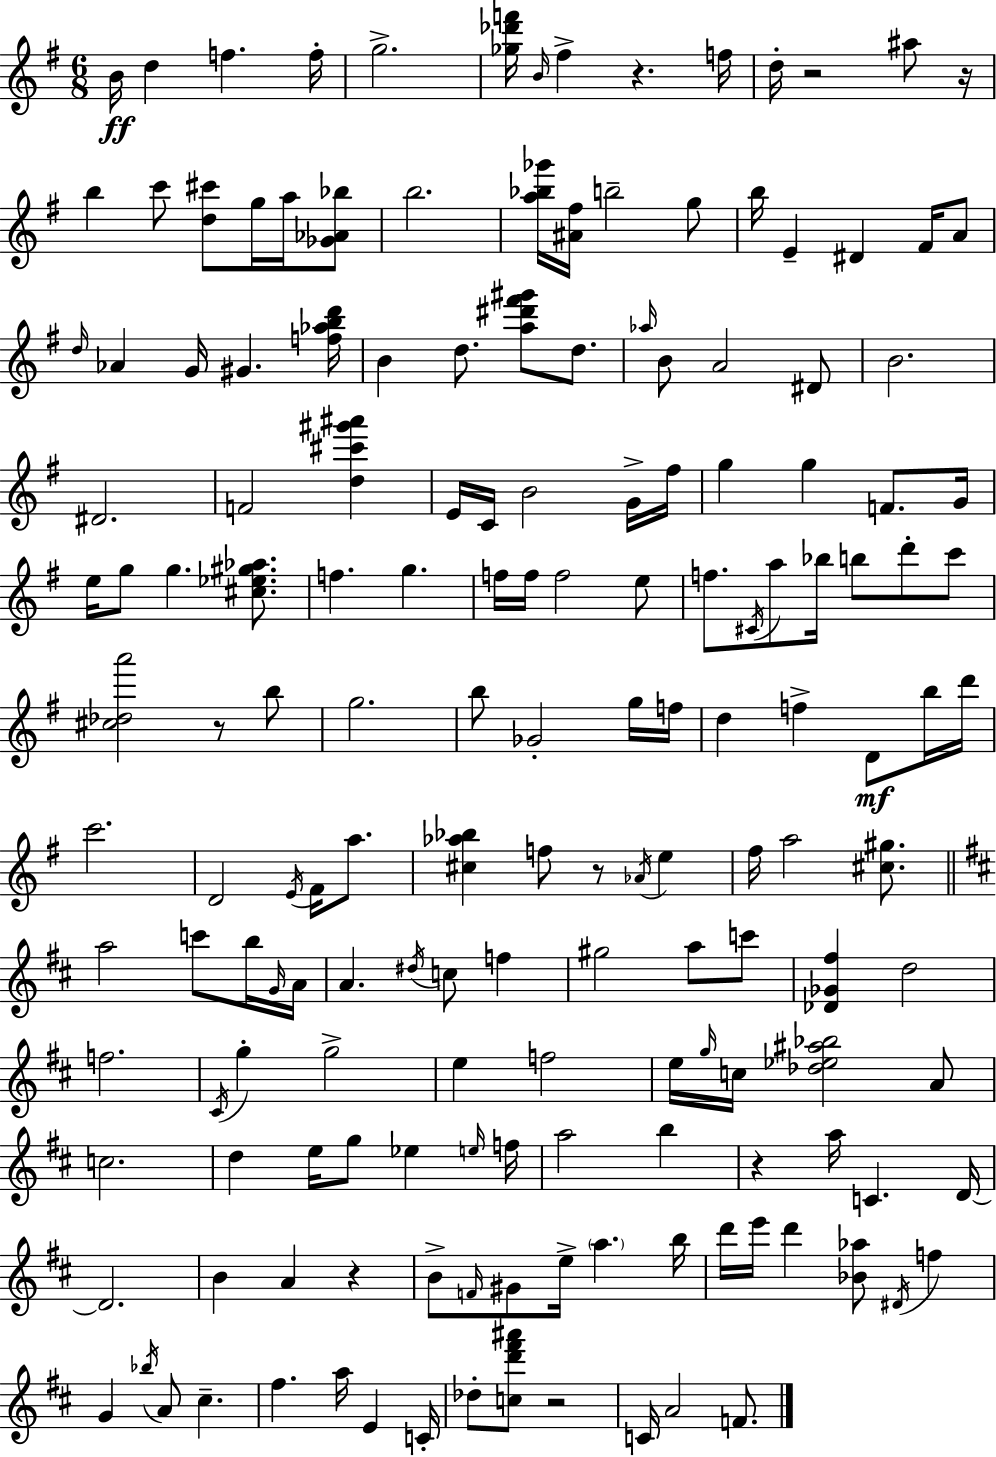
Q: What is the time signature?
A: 6/8